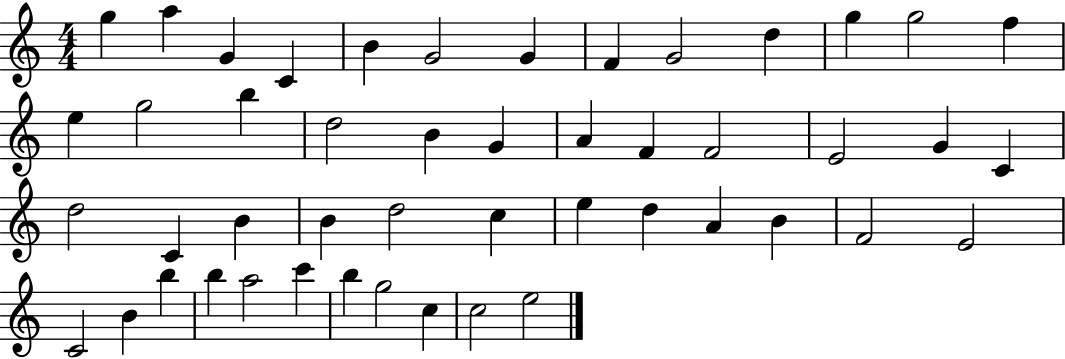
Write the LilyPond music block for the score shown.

{
  \clef treble
  \numericTimeSignature
  \time 4/4
  \key c \major
  g''4 a''4 g'4 c'4 | b'4 g'2 g'4 | f'4 g'2 d''4 | g''4 g''2 f''4 | \break e''4 g''2 b''4 | d''2 b'4 g'4 | a'4 f'4 f'2 | e'2 g'4 c'4 | \break d''2 c'4 b'4 | b'4 d''2 c''4 | e''4 d''4 a'4 b'4 | f'2 e'2 | \break c'2 b'4 b''4 | b''4 a''2 c'''4 | b''4 g''2 c''4 | c''2 e''2 | \break \bar "|."
}